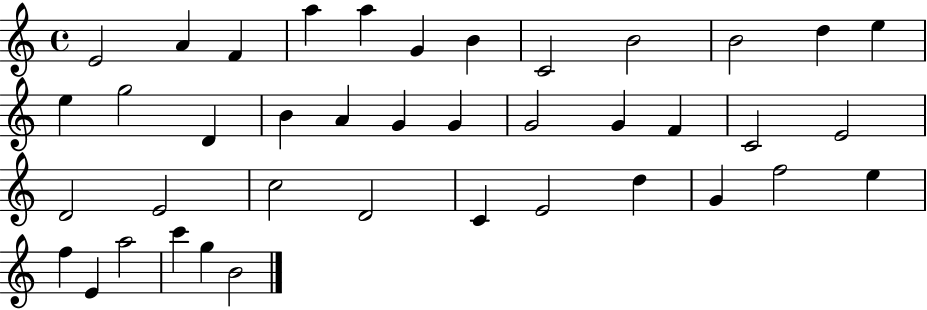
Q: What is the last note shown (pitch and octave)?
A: B4